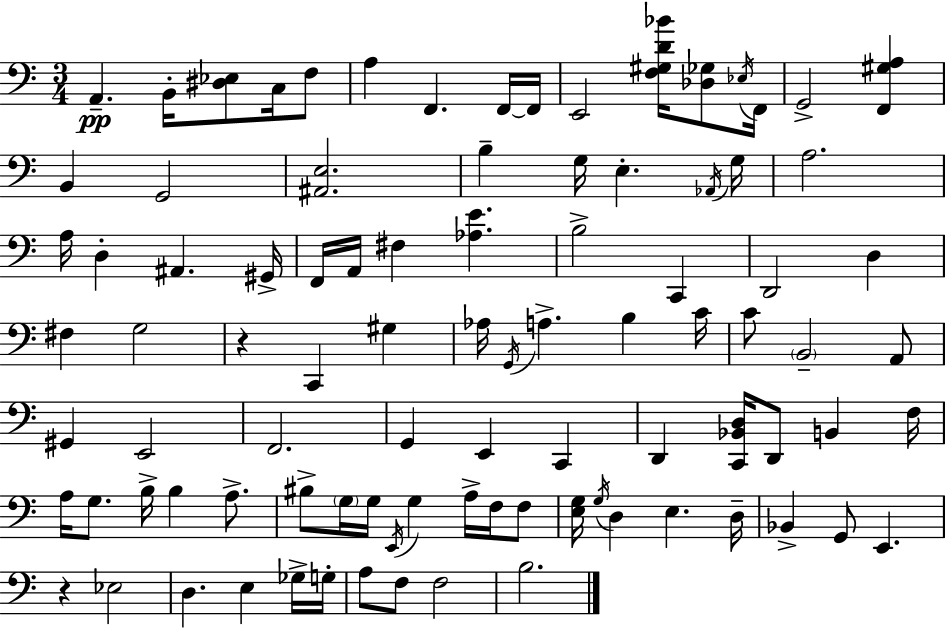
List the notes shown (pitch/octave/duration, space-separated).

A2/q. B2/s [D#3,Eb3]/e C3/s F3/e A3/q F2/q. F2/s F2/s E2/h [F3,G#3,D4,Bb4]/s [Db3,Gb3]/e {Eb3/s} F2/s G2/h [F2,G#3,A3]/q B2/q G2/h [A#2,E3]/h. B3/q G3/s E3/q. {Ab2/s} G3/s A3/h. A3/s D3/q A#2/q. G#2/s F2/s A2/s F#3/q [Ab3,E4]/q. B3/h C2/q D2/h D3/q F#3/q G3/h R/q C2/q G#3/q Ab3/s {G2/s} A3/q. B3/q C4/s C4/e B2/h A2/e G#2/q E2/h F2/h. G2/q E2/q C2/q D2/q [C2,Bb2,D3]/s D2/e B2/q F3/s A3/s G3/e. B3/s B3/q A3/e. B#3/e G3/s G3/s {E2/s} G3/q A3/s F3/s F3/e [E3,G3]/s {G3/s} D3/q E3/q. D3/s Bb2/q G2/e E2/q. R/q Eb3/h D3/q. E3/q Gb3/s G3/s A3/e F3/e F3/h B3/h.